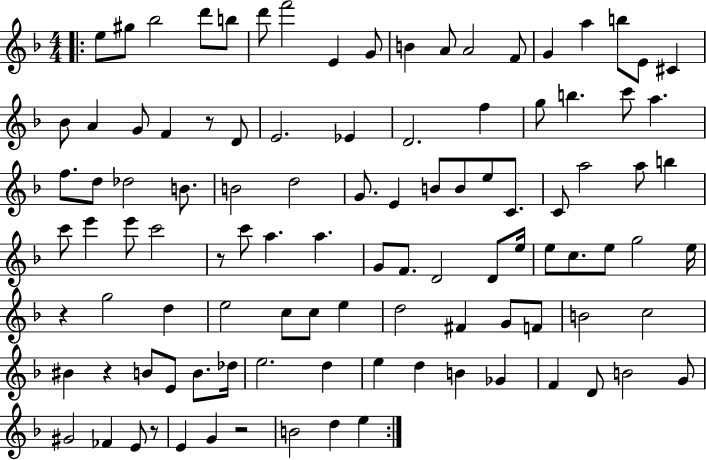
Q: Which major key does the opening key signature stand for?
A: F major